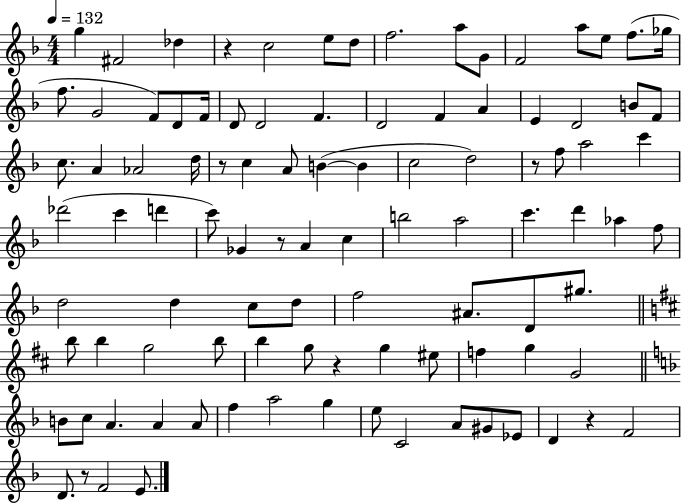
X:1
T:
M:4/4
L:1/8
Q:1/4=132
K:F
g2 ^F4 _d2 | z2 c4 e d | f6 a G | F4 a e (f3/2 _g/2 |
f3/2 G4 F) D F/2 | D D4 F3 | D4 F2 A2 | E2 D4 =B F |
c3/2 A2 _A4 d/2 | z c2 A (=B2- =B2 | c4 d4) | z f a4 c'2 |
(_d'4 c'2 =d'2 | c') _G2 z A2 c2 | =b4 a4 | c'3 d'2 _a2 f |
d4 d2 c d | f4 ^A3/2 D ^g3/2 ||
K:D
b b2 g4 b | b2 g z2 g2 ^e | =f2 g2 G4 ||
K:F
=B c A3 A2 A | f2 a4 g2 | e C4 A ^G _E | D2 z2 F4 |
D3/2 z F4 E3/2 |]